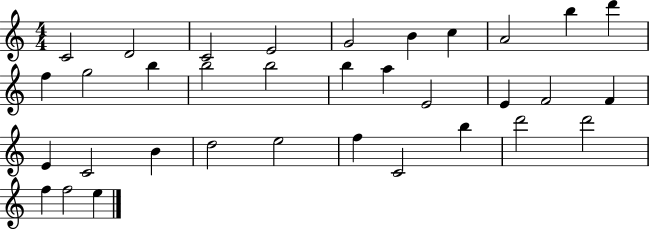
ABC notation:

X:1
T:
M:4/4
L:1/8
K:C
C4 D4 | C4 E4 | G4 B2 c2 | A4 b2 d'2 |
f2 g4 b2 | b4 b4 | b2 a2 E4 | E2 F4 F2 |
E2 C4 B2 | d4 e4 | f2 C4 b2 | d'4 d'4 |
f2 f4 e2 |]